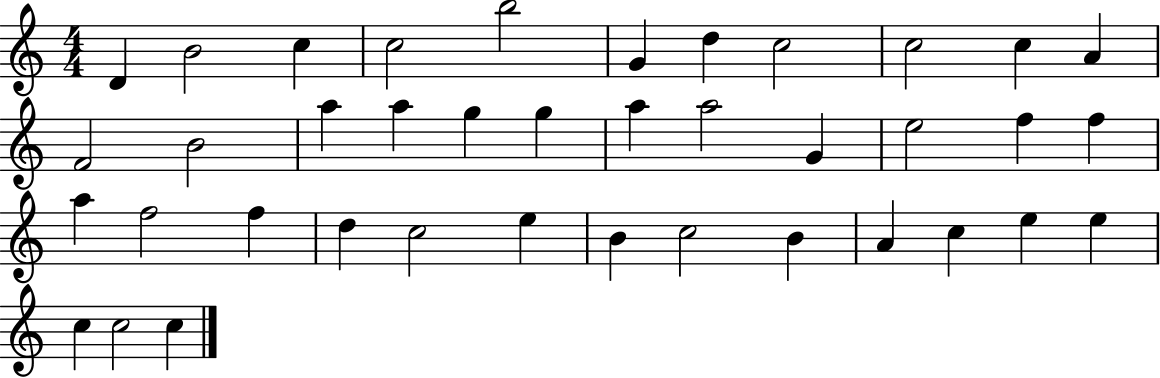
X:1
T:
M:4/4
L:1/8
K:C
D2 B4 c2 | c4 b4 | G2 d2 c4 | c4 c2 A2 |
F4 B4 | a2 a2 g2 g2 | a2 a4 G2 | e4 f2 f2 |
a2 f4 f2 | d2 c4 e2 | B2 c4 B2 | A2 c2 e2 e2 |
c2 c4 c2 |]